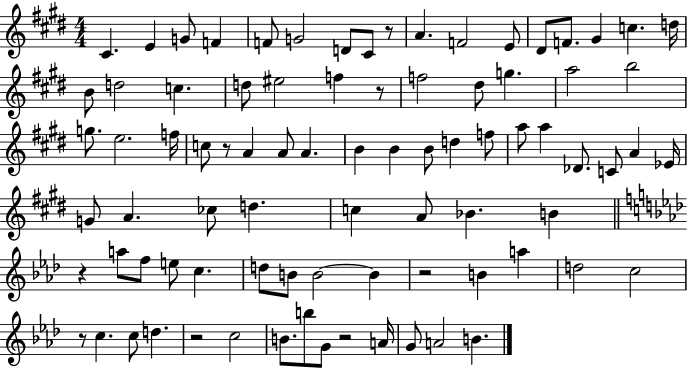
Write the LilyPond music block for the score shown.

{
  \clef treble
  \numericTimeSignature
  \time 4/4
  \key e \major
  cis'4. e'4 g'8 f'4 | f'8 g'2 d'8 cis'8 r8 | a'4. f'2 e'8 | dis'8 f'8. gis'4 c''4. d''16 | \break b'8 d''2 c''4. | d''8 eis''2 f''4 r8 | f''2 dis''8 g''4. | a''2 b''2 | \break g''8. e''2. f''16 | c''8 r8 a'4 a'8 a'4. | b'4 b'4 b'8 d''4 f''8 | a''8 a''4 des'8. c'8 a'4 ees'16 | \break g'8 a'4. ces''8 d''4. | c''4 a'8 bes'4. b'4 | \bar "||" \break \key aes \major r4 a''8 f''8 e''8 c''4. | d''8 b'8 b'2~ b'4 | r2 b'4 a''4 | d''2 c''2 | \break r8 c''4. c''8 d''4. | r2 c''2 | b'8. b''8 g'8 r2 a'16 | g'8 a'2 b'4. | \break \bar "|."
}